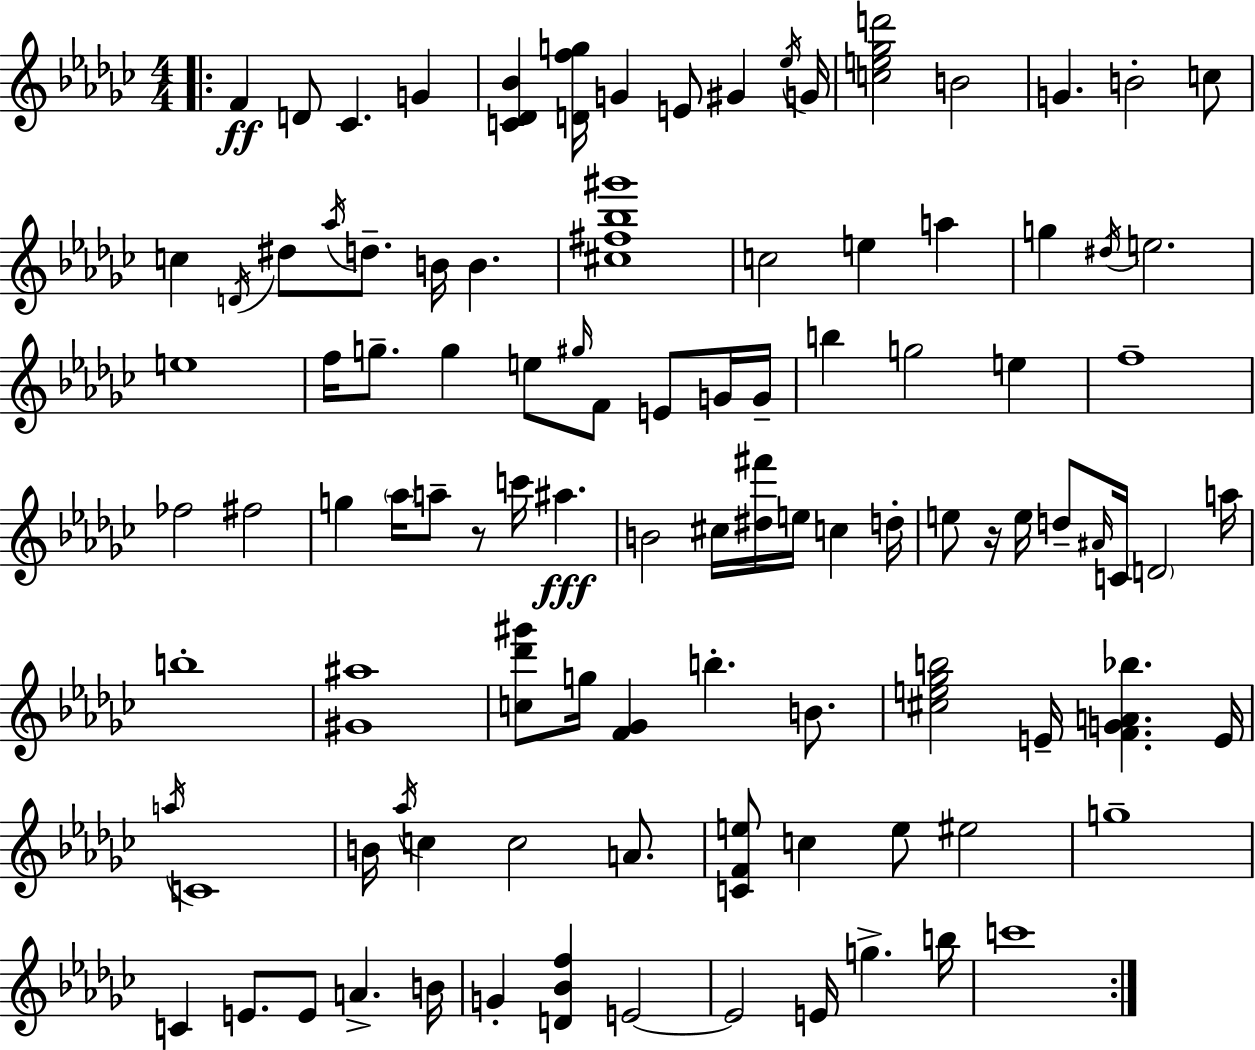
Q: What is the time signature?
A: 4/4